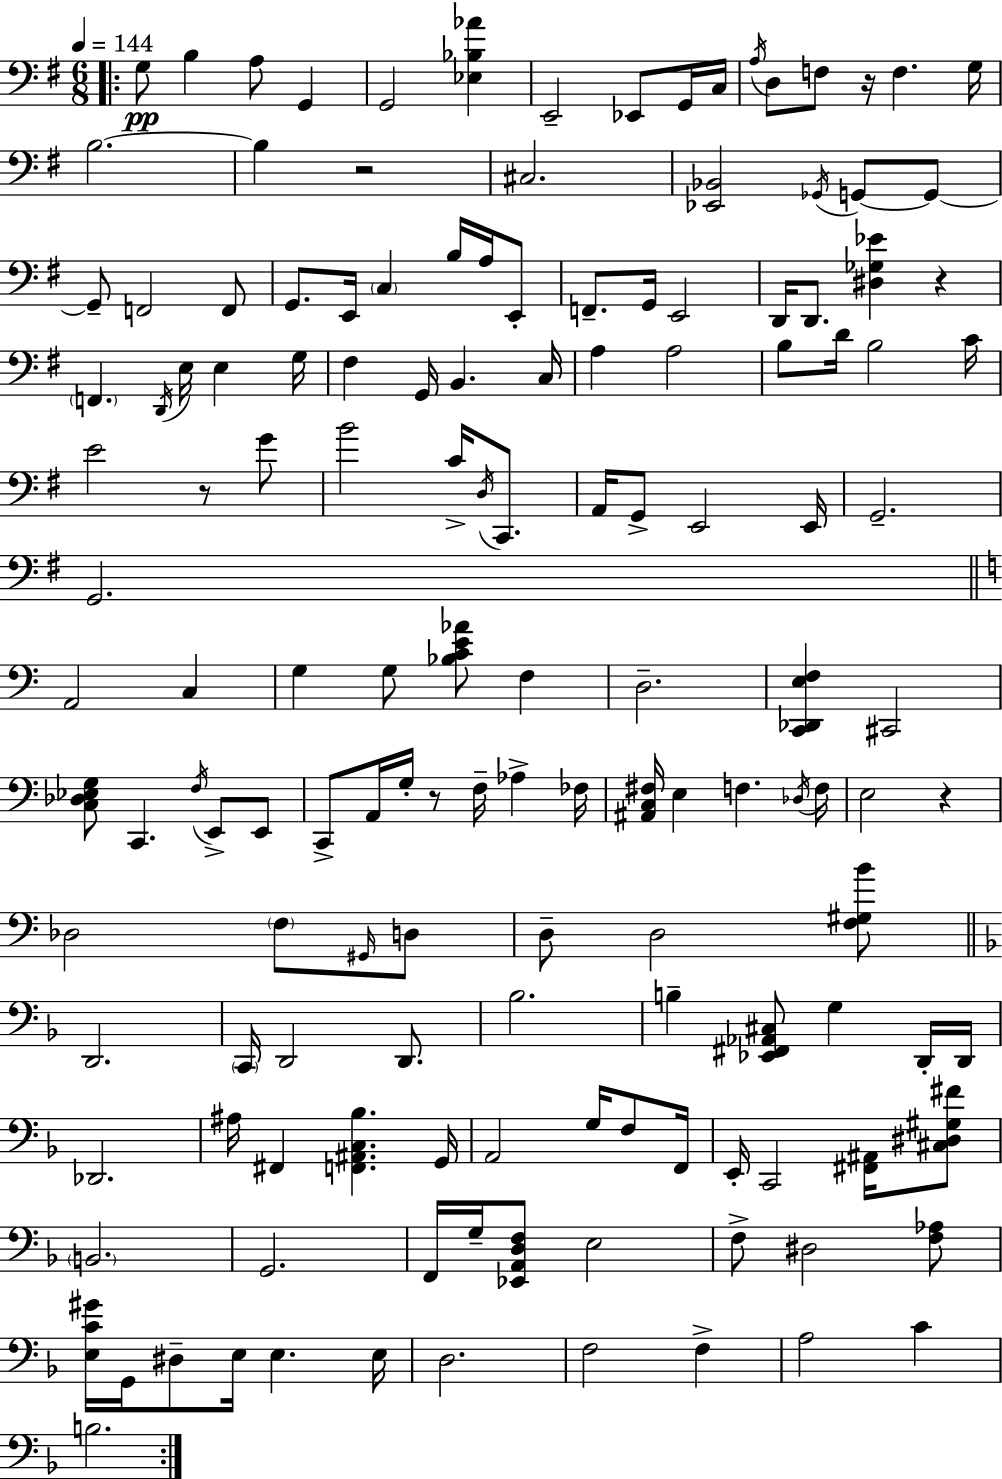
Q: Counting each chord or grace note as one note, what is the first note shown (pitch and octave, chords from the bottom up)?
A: G3